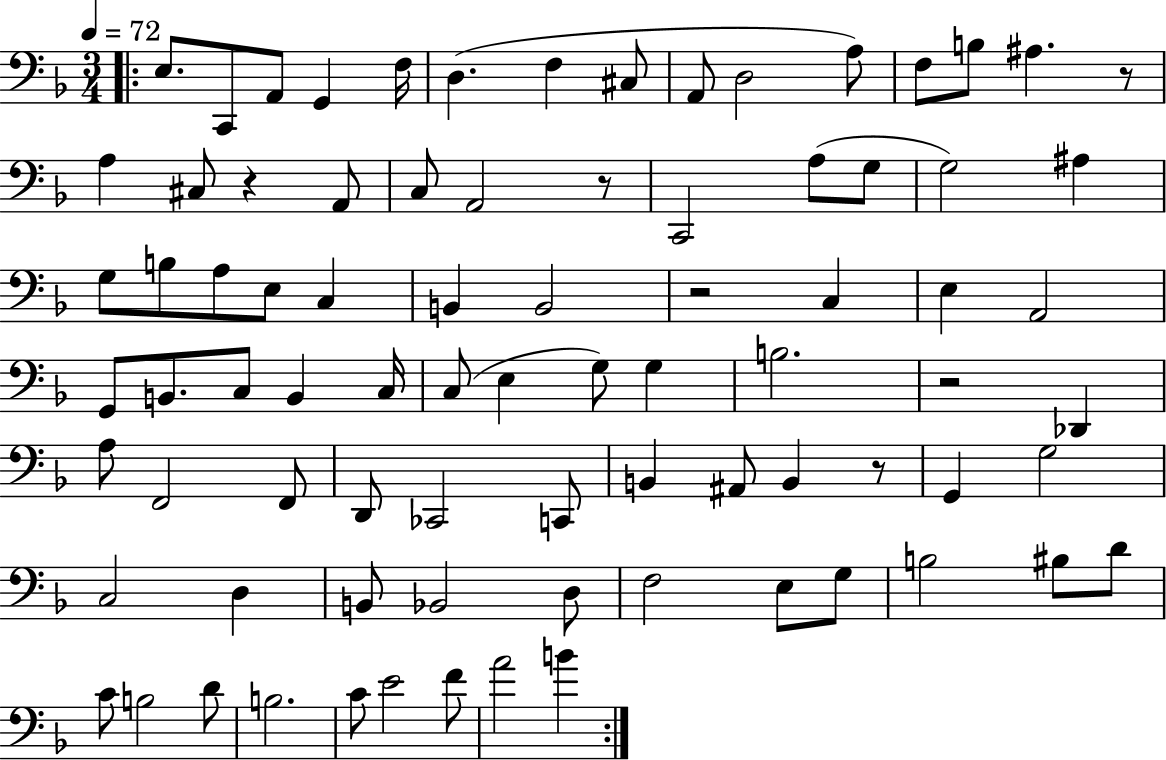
X:1
T:
M:3/4
L:1/8
Q:1/4=72
K:F clef=bass
|: E,3/2 C,, A,, G,,2 F,/2 | (D,3 F,2 ^C, | A,, D,4 A,) | F, =B, ^A,3 z |
A,2 ^C, z2 A,, | C, A,,4 z | C,,4 (A, G, | G,4) ^A,2 |
G, =B, A, E, C,2 | =B,,2 =B,,4 | z4 C,2 | E,2 A,,4 |
G,, =B,,3/2 C, =B,,2 C,/2 | (C, E,2 G,) G,2 | =B,6 | z4 _D,,2 |
A, F,,4 F,, | D,, _C,,4 =C,, | =B,,2 ^A,, =B,,2 z | G,,2 G,4 |
C,4 D,2 | =B,, _B,,4 D, | F,4 E, G, | =B,4 ^B, D |
C =B,4 D | =B,6 | C E4 F | A4 =B2 :|